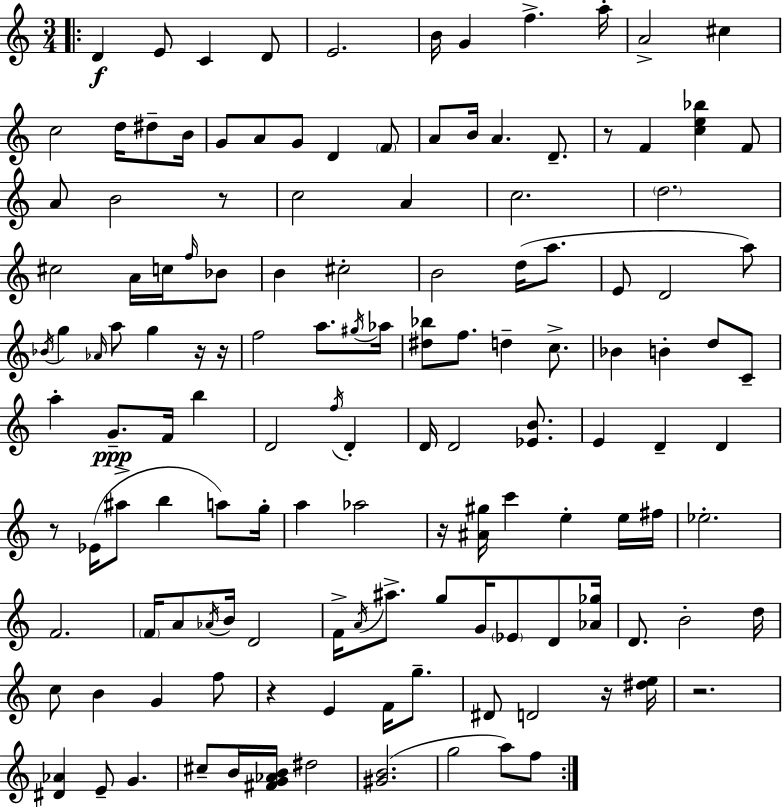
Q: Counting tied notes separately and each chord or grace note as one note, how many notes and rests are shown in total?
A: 136